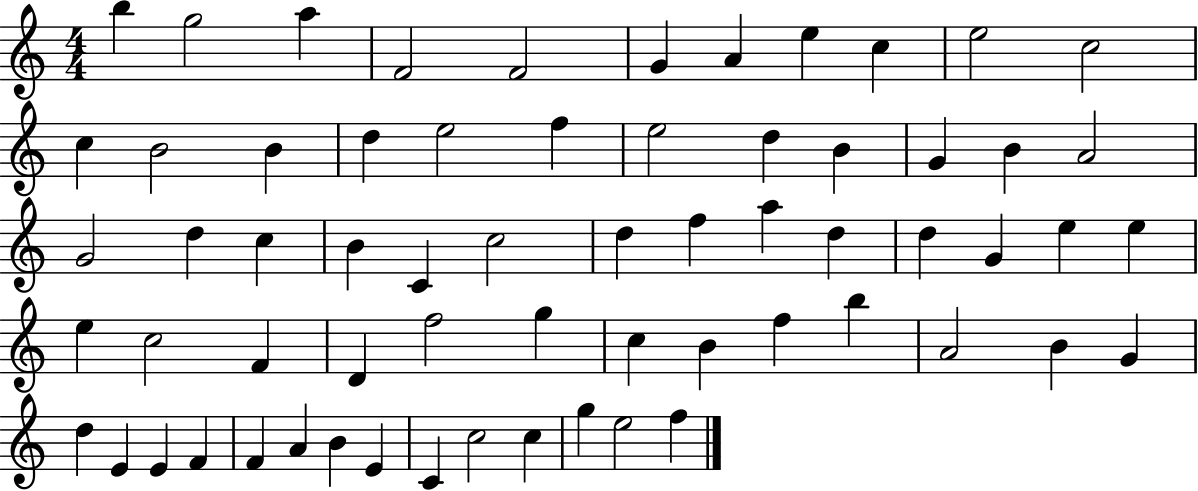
{
  \clef treble
  \numericTimeSignature
  \time 4/4
  \key c \major
  b''4 g''2 a''4 | f'2 f'2 | g'4 a'4 e''4 c''4 | e''2 c''2 | \break c''4 b'2 b'4 | d''4 e''2 f''4 | e''2 d''4 b'4 | g'4 b'4 a'2 | \break g'2 d''4 c''4 | b'4 c'4 c''2 | d''4 f''4 a''4 d''4 | d''4 g'4 e''4 e''4 | \break e''4 c''2 f'4 | d'4 f''2 g''4 | c''4 b'4 f''4 b''4 | a'2 b'4 g'4 | \break d''4 e'4 e'4 f'4 | f'4 a'4 b'4 e'4 | c'4 c''2 c''4 | g''4 e''2 f''4 | \break \bar "|."
}